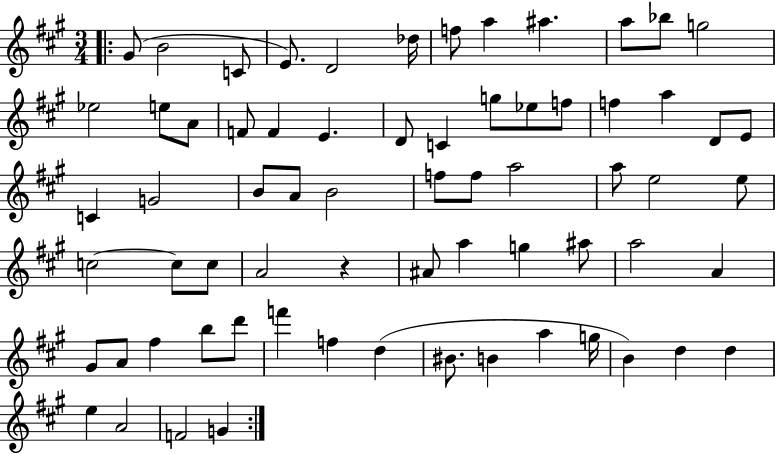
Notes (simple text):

G#4/e B4/h C4/e E4/e. D4/h Db5/s F5/e A5/q A#5/q. A5/e Bb5/e G5/h Eb5/h E5/e A4/e F4/e F4/q E4/q. D4/e C4/q G5/e Eb5/e F5/e F5/q A5/q D4/e E4/e C4/q G4/h B4/e A4/e B4/h F5/e F5/e A5/h A5/e E5/h E5/e C5/h C5/e C5/e A4/h R/q A#4/e A5/q G5/q A#5/e A5/h A4/q G#4/e A4/e F#5/q B5/e D6/e F6/q F5/q D5/q B#4/e. B4/q A5/q G5/s B4/q D5/q D5/q E5/q A4/h F4/h G4/q